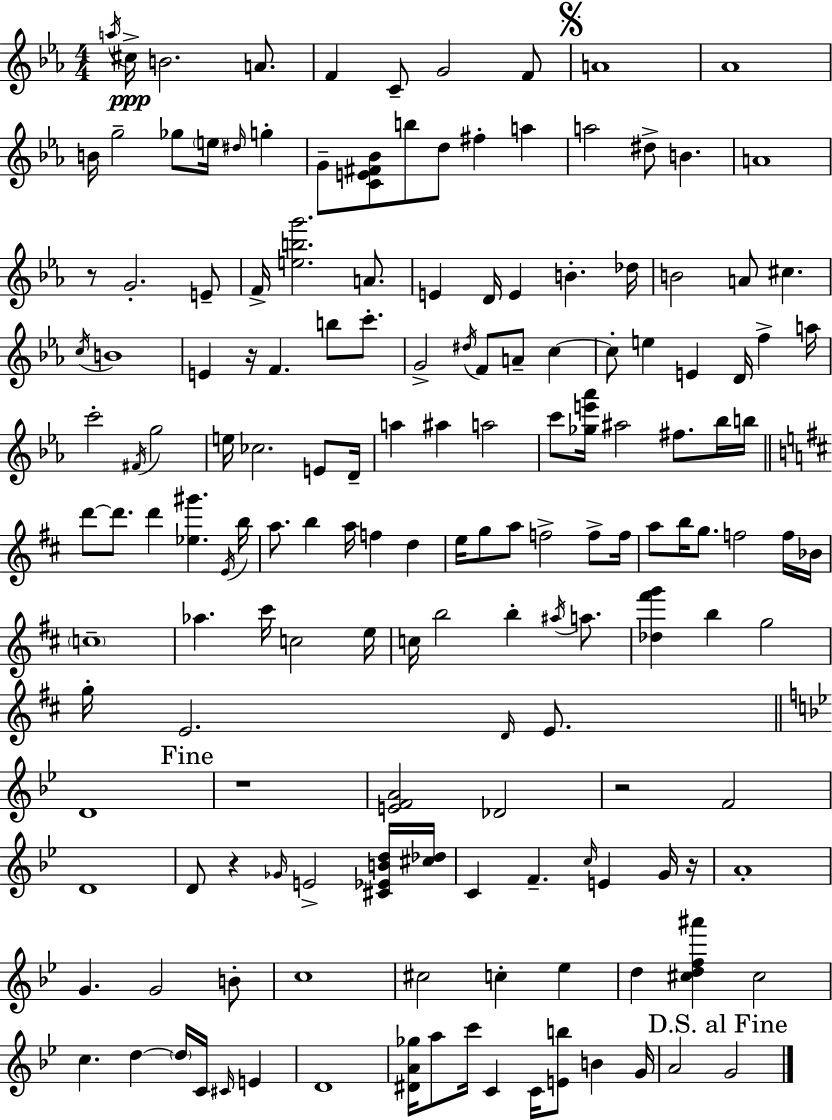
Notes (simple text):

{A5/s} C#5/s B4/h. A4/e. F4/q C4/e G4/h F4/e A4/w Ab4/w B4/s G5/h Gb5/e E5/s {D#5/s} G5/q G4/e [C4,E4,F#4,Bb4]/e B5/e D5/e F#5/q A5/q A5/h D#5/e B4/q. A4/w R/e G4/h. E4/e F4/s [E5,B5,G6]/h. A4/e. E4/q D4/s E4/q B4/q. Db5/s B4/h A4/e C#5/q. {C5/s} B4/w E4/q R/s F4/q. B5/e C6/e. G4/h {D#5/s} F4/e A4/e C5/q C5/e E5/q E4/q D4/s F5/q A5/s C6/h {F#4/s} G5/h E5/s Cb5/h. E4/e D4/s A5/q A#5/q A5/h C6/e [Gb5,E6,Ab6]/s A#5/h F#5/e. Bb5/s B5/s D6/e D6/e. D6/q [Eb5,G#6]/q. {E4/s} B5/s A5/e. B5/q A5/s F5/q D5/q E5/s G5/e A5/e F5/h F5/e F5/s A5/e B5/s G5/e. F5/h F5/s Bb4/s C5/w Ab5/q. C#6/s C5/h E5/s C5/s B5/h B5/q {A#5/s} A5/e. [Db5,F#6,G6]/q B5/q G5/h G5/s E4/h. {D4/s} E4/e. D4/w R/w [E4,F4,A4]/h Db4/h R/h F4/h D4/w D4/e R/q {Gb4/s} E4/h [C#4,Eb4,B4,D5]/s [C#5,Db5]/s C4/q F4/q. {C5/s} E4/q G4/s R/s A4/w G4/q. G4/h B4/e C5/w C#5/h C5/q Eb5/q D5/q [C#5,D5,F5,A#6]/q C#5/h C5/q. D5/q D5/s C4/s {C#4/s} E4/q D4/w [D#4,A4,Gb5]/s A5/e C6/s C4/q C4/s [E4,B5]/e B4/q G4/s A4/h G4/h